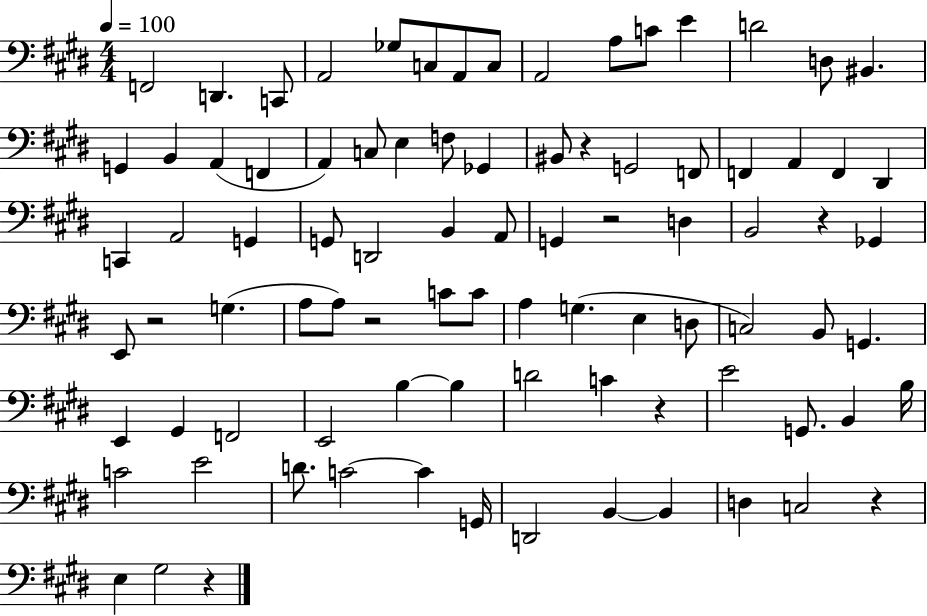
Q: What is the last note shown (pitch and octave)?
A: G#3